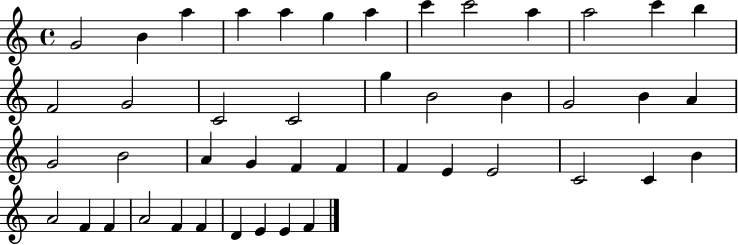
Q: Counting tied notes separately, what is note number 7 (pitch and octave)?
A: A5